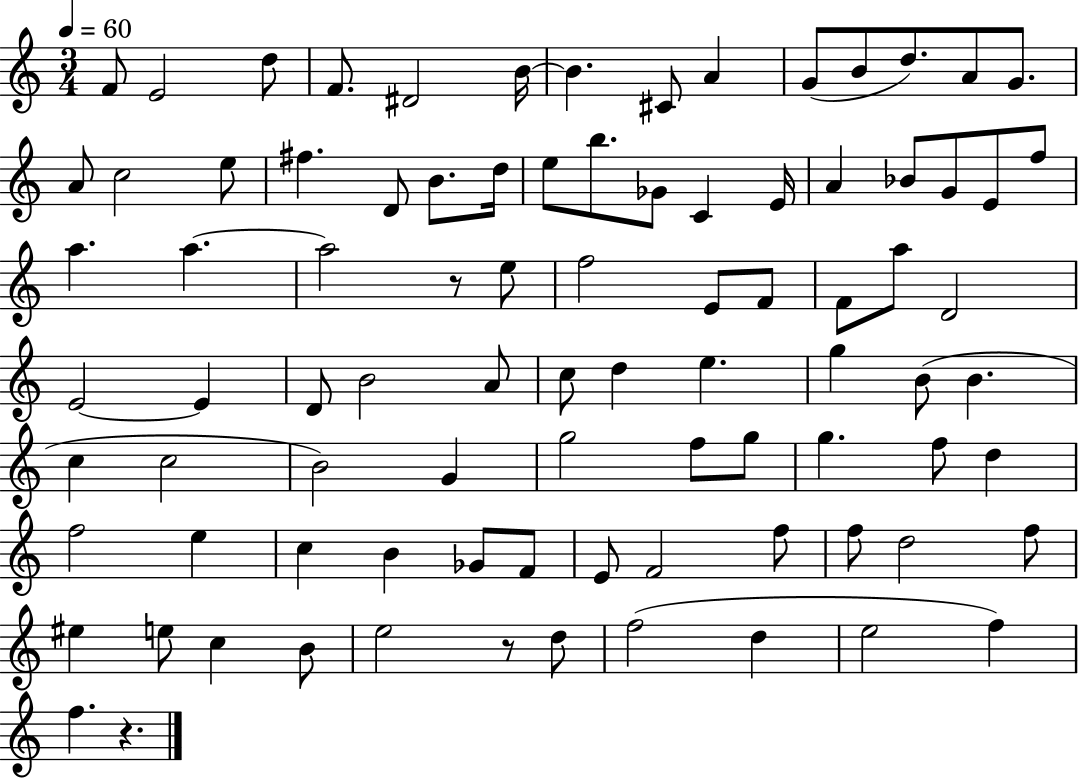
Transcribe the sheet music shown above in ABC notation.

X:1
T:
M:3/4
L:1/8
Q:1/4=60
K:C
F E4 d | F3/2 ^D4 B/2- | B3 ^C A2 | (G B d3/2) A G3/2 |
A c4 e | ^f3 D B3/2 d/2 | e b3/2 _G C2 E/2 | A2 _B G E f |
a3 a3- | a4 z e | f4 E F | F a D4 |
E4- E2 | D B4 A | c d2 e3 | g2 (B B3 |
c2 c4 | B4) G2 | g4 f g | g3 f d2 |
f4 e2 | c2 B2 _G F | E F4 f | f d4 f |
^e2 =e c2 B | e4 z d | (f4 d2 | e4 f2) |
f3 z3 |]